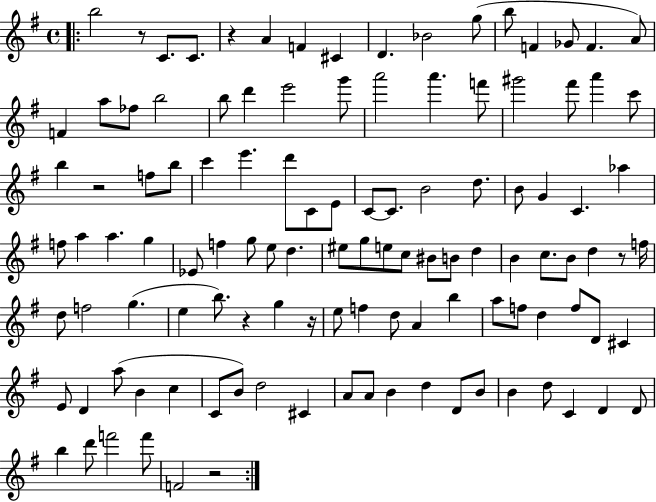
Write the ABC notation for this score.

X:1
T:
M:C
L:1/8
K:G
|: b4 z C3/2 C3/2 | z2 A2 =F2 ^C2 | D3 _B4 (g | b =F2 _G =F3 A) |
=F2 a _f b4 | b d'2 e'4 g' | a'4 a'3 =f' | ^g'4 f' a'2 c' |
b2 z4 =f b | c'2 e'3 d' C E | C- C3/2 B4 d3/2 | B G2 C3 _a2 |
=f a2 a3 g2 | _E =f2 g =e d3 | ^e g =e c ^B =B d2 | B2 c3/2 B d2 z =f/2 |
d =f4 (g3 | e2 b3/2) z2 g2 z/2 | e =f2 d A2 b2 | a =f d2 =f D ^C2 |
E D2 (a B2 c2 | C B) d4 ^C2 | A A B2 d2 D B | B2 d C2 D2 D |
b2 d' =f'4 =f' | =F4 z4 :|